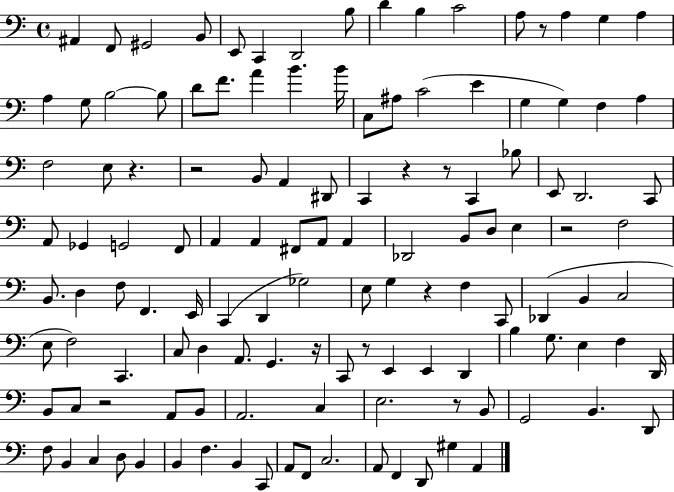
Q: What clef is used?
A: bass